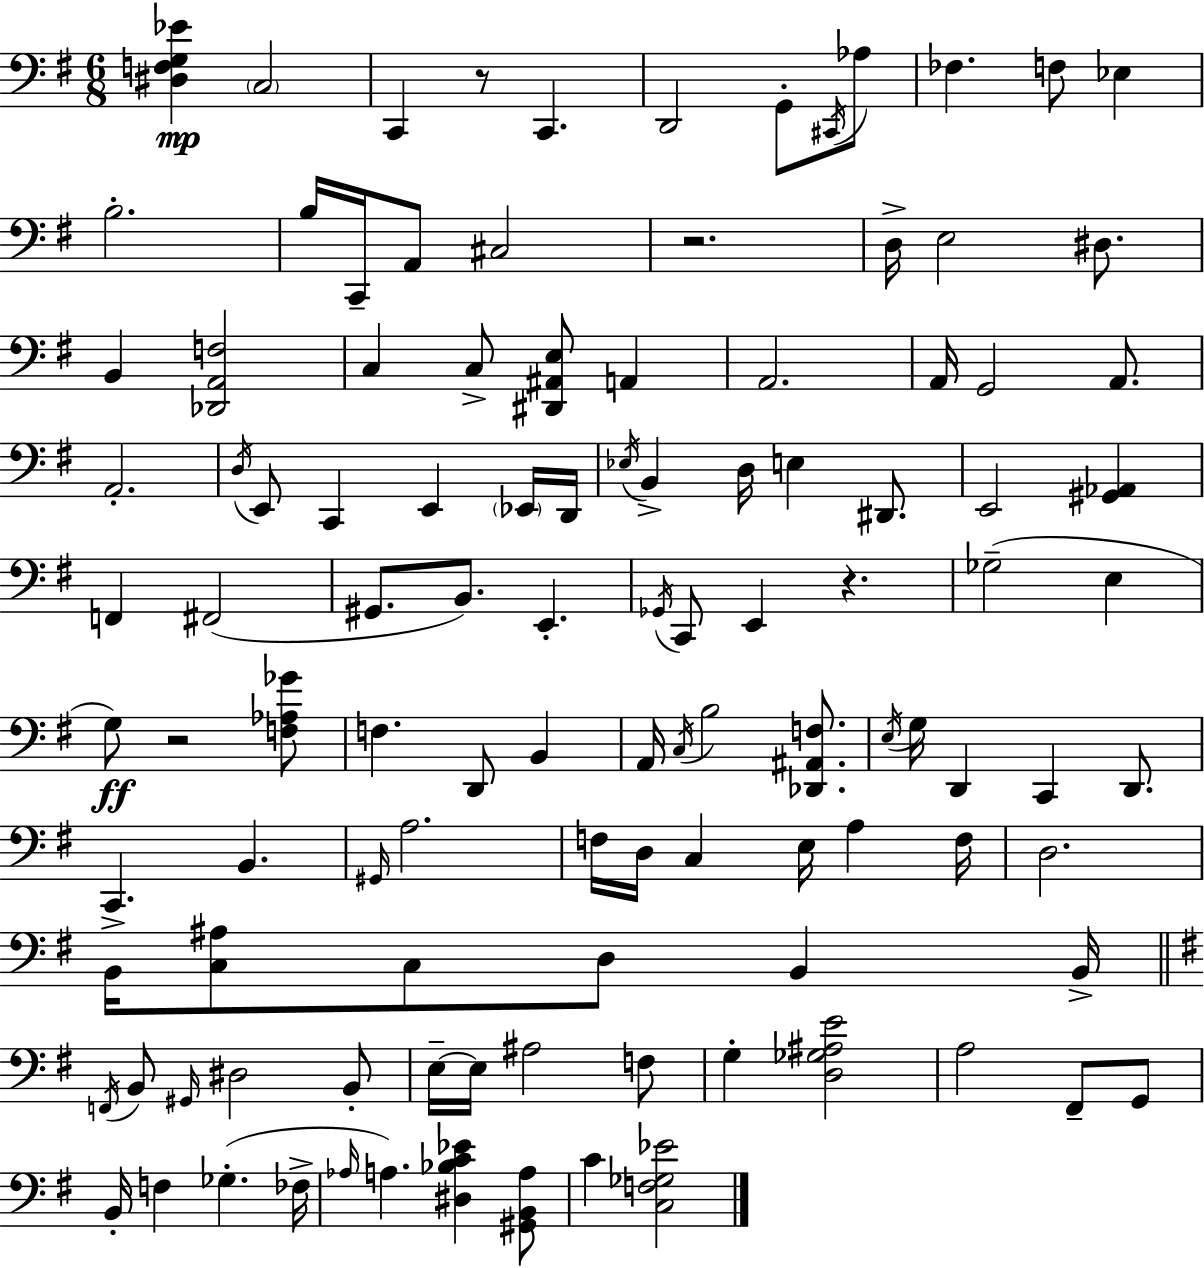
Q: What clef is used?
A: bass